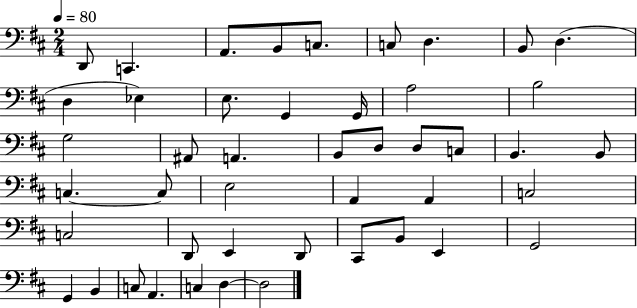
D2/e C2/q. A2/e. B2/e C3/e. C3/e D3/q. B2/e D3/q. D3/q Eb3/q E3/e. G2/q G2/s A3/h B3/h G3/h A#2/e A2/q. B2/e D3/e D3/e C3/e B2/q. B2/e C3/q. C3/e E3/h A2/q A2/q C3/h C3/h D2/e E2/q D2/e C#2/e B2/e E2/q G2/h G2/q B2/q C3/e A2/q. C3/q D3/q D3/h